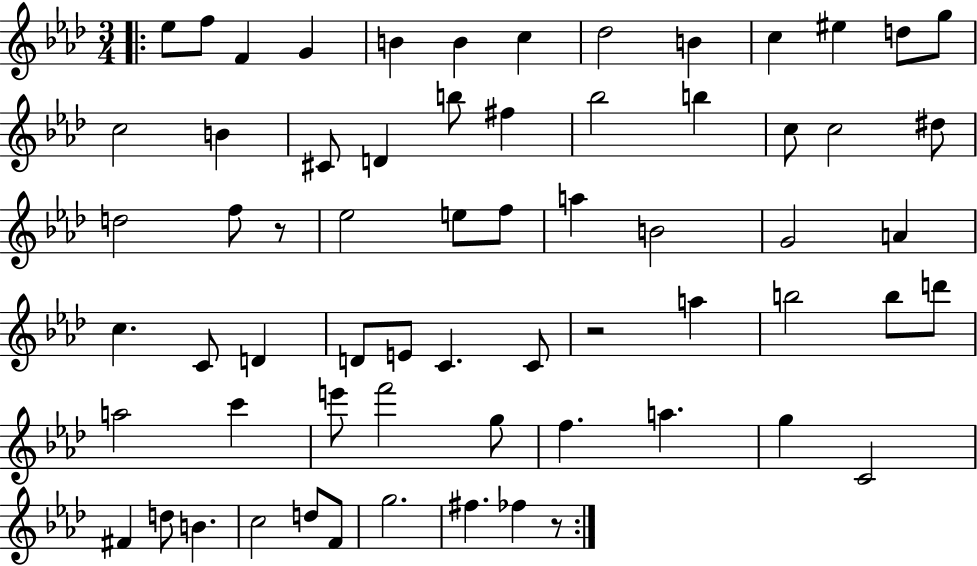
Eb5/e F5/e F4/q G4/q B4/q B4/q C5/q Db5/h B4/q C5/q E#5/q D5/e G5/e C5/h B4/q C#4/e D4/q B5/e F#5/q Bb5/h B5/q C5/e C5/h D#5/e D5/h F5/e R/e Eb5/h E5/e F5/e A5/q B4/h G4/h A4/q C5/q. C4/e D4/q D4/e E4/e C4/q. C4/e R/h A5/q B5/h B5/e D6/e A5/h C6/q E6/e F6/h G5/e F5/q. A5/q. G5/q C4/h F#4/q D5/e B4/q. C5/h D5/e F4/e G5/h. F#5/q. Fb5/q R/e